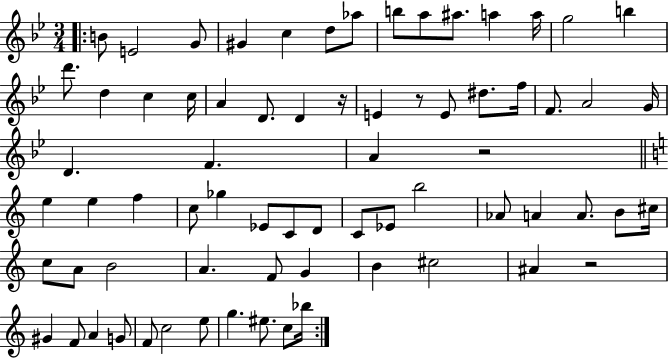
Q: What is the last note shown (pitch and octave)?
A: Bb5